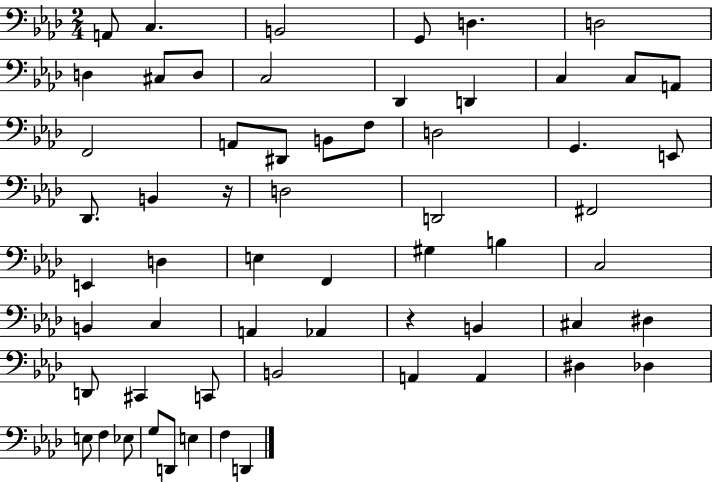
X:1
T:
M:2/4
L:1/8
K:Ab clef=bass
=A,, C,3 | =B,,4 | G,, =D,3 | =D,4 |
=D,2 ^C, =D, | C,4 | D,,2 =D,,2 | C,2 C, =A,, |
F,,4 | =A,, ^D,, =B,, F, | =D,4 | G,,3 =E,, |
D,,3/2 =B,,2 z/2 | =D,4 | =D,,4 | ^F,,4 |
=E,,2 =D,2 | =E,2 F,,2 | ^G,2 =B,2 | C,4 |
=B,,2 C,2 | =A,,2 _A,,2 | z2 =B,,2 | ^C,2 ^D,2 |
=D,, ^C,,2 =C,, | =B,,4 | =A,,2 =A,,2 | ^D,2 _D,2 |
=E, F,2 _E, | G, =D,, =E,2 | F,2 =D,,2 |]